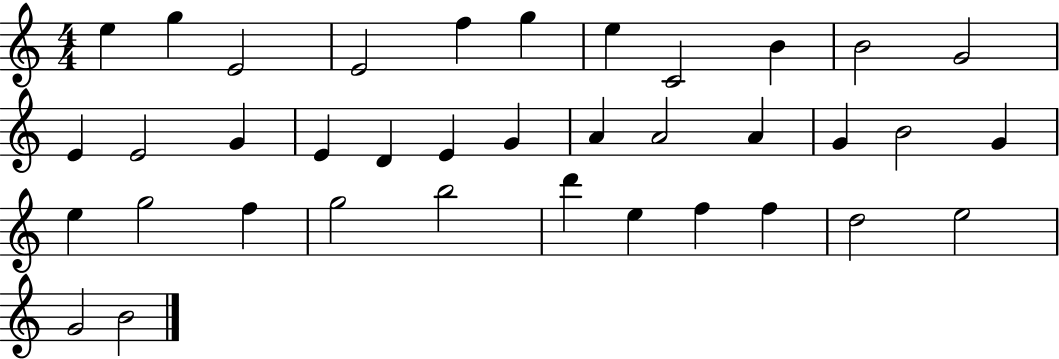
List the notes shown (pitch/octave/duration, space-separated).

E5/q G5/q E4/h E4/h F5/q G5/q E5/q C4/h B4/q B4/h G4/h E4/q E4/h G4/q E4/q D4/q E4/q G4/q A4/q A4/h A4/q G4/q B4/h G4/q E5/q G5/h F5/q G5/h B5/h D6/q E5/q F5/q F5/q D5/h E5/h G4/h B4/h